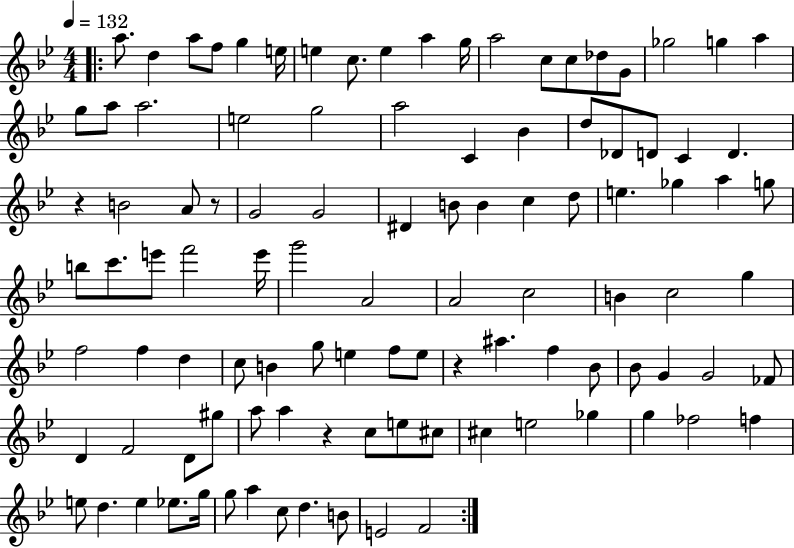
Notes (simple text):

A5/e. D5/q A5/e F5/e G5/q E5/s E5/q C5/e. E5/q A5/q G5/s A5/h C5/e C5/e Db5/e G4/e Gb5/h G5/q A5/q G5/e A5/e A5/h. E5/h G5/h A5/h C4/q Bb4/q D5/e Db4/e D4/e C4/q D4/q. R/q B4/h A4/e R/e G4/h G4/h D#4/q B4/e B4/q C5/q D5/e E5/q. Gb5/q A5/q G5/e B5/e C6/e. E6/e F6/h E6/s G6/h A4/h A4/h C5/h B4/q C5/h G5/q F5/h F5/q D5/q C5/e B4/q G5/e E5/q F5/e E5/e R/q A#5/q. F5/q Bb4/e Bb4/e G4/q G4/h Fb4/e D4/q F4/h D4/e G#5/e A5/e A5/q R/q C5/e E5/e C#5/e C#5/q E5/h Gb5/q G5/q Fb5/h F5/q E5/e D5/q. E5/q Eb5/e. G5/s G5/e A5/q C5/e D5/q. B4/e E4/h F4/h